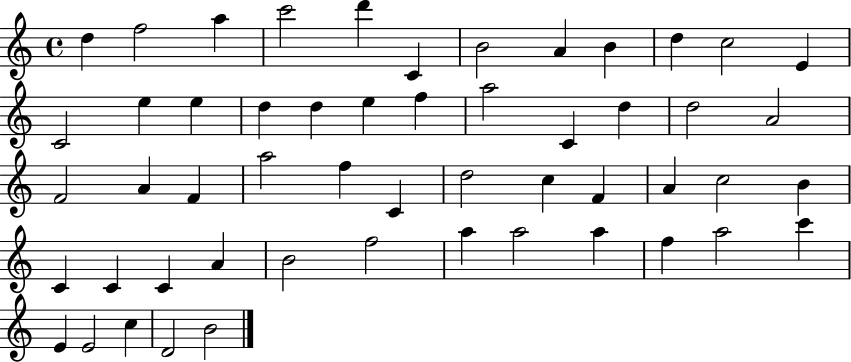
{
  \clef treble
  \time 4/4
  \defaultTimeSignature
  \key c \major
  d''4 f''2 a''4 | c'''2 d'''4 c'4 | b'2 a'4 b'4 | d''4 c''2 e'4 | \break c'2 e''4 e''4 | d''4 d''4 e''4 f''4 | a''2 c'4 d''4 | d''2 a'2 | \break f'2 a'4 f'4 | a''2 f''4 c'4 | d''2 c''4 f'4 | a'4 c''2 b'4 | \break c'4 c'4 c'4 a'4 | b'2 f''2 | a''4 a''2 a''4 | f''4 a''2 c'''4 | \break e'4 e'2 c''4 | d'2 b'2 | \bar "|."
}